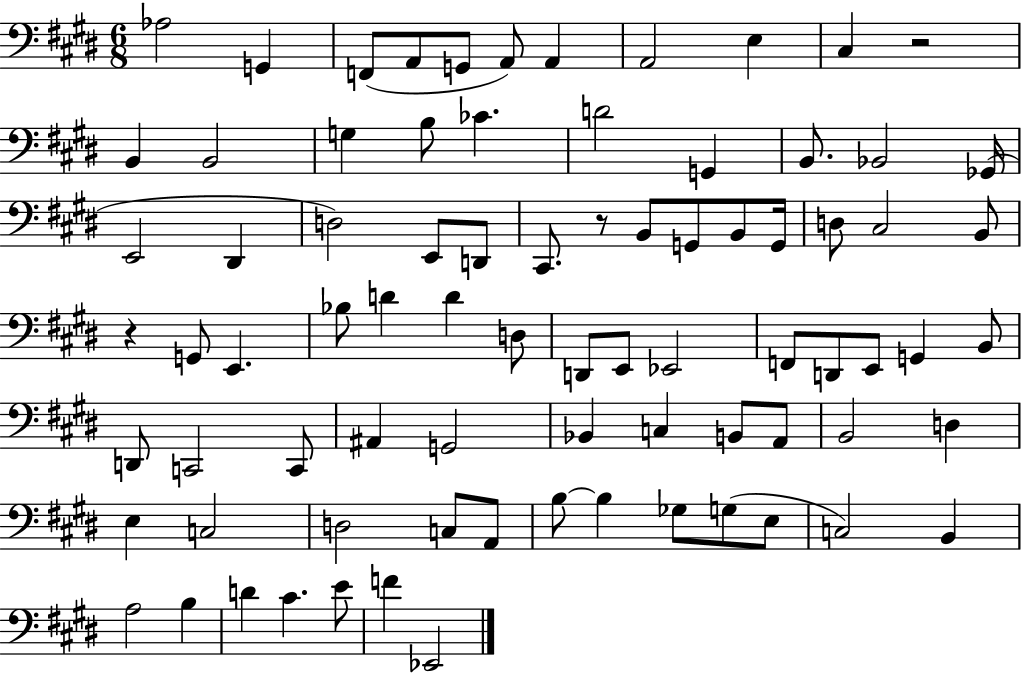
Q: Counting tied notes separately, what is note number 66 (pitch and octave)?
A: Gb3